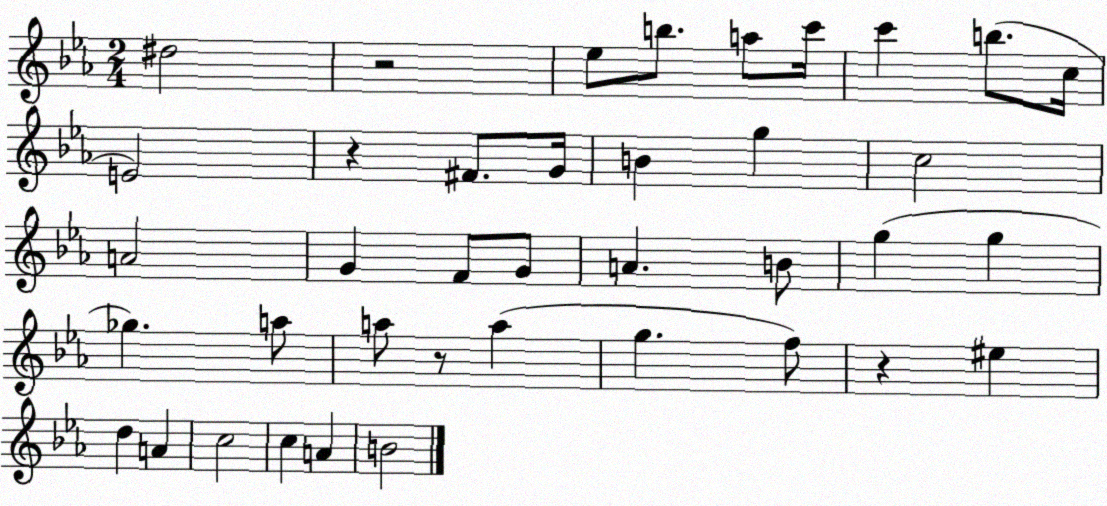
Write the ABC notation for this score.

X:1
T:
M:2/4
L:1/8
K:Eb
^d4 | z4 | e =b3/2 =a c'/2 | c'2 (=b3/2 c/2 |
=E4) | z2 ^F3/2 G/2 | =B2 g2 | c4 |
=A4 | G2 F G | =A3 =B | (g2 g2 |
_g3) =a | =a z (=a2 | g3 f) | z2 ^e2 |
d2 =A2 | c4 | c2 =A2 | =B4 |]